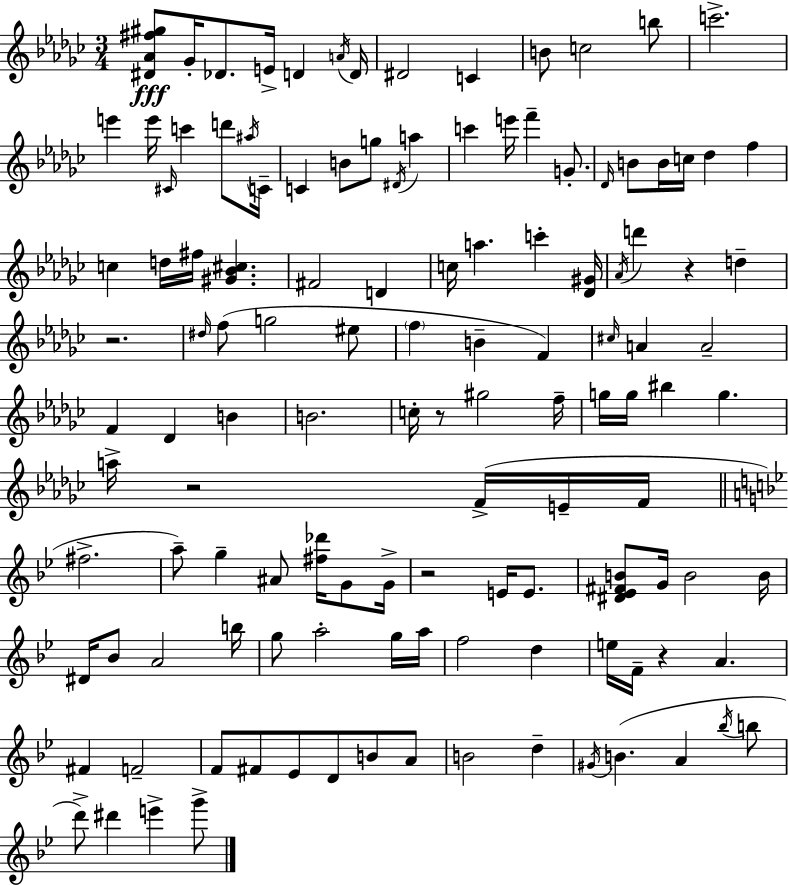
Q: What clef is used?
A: treble